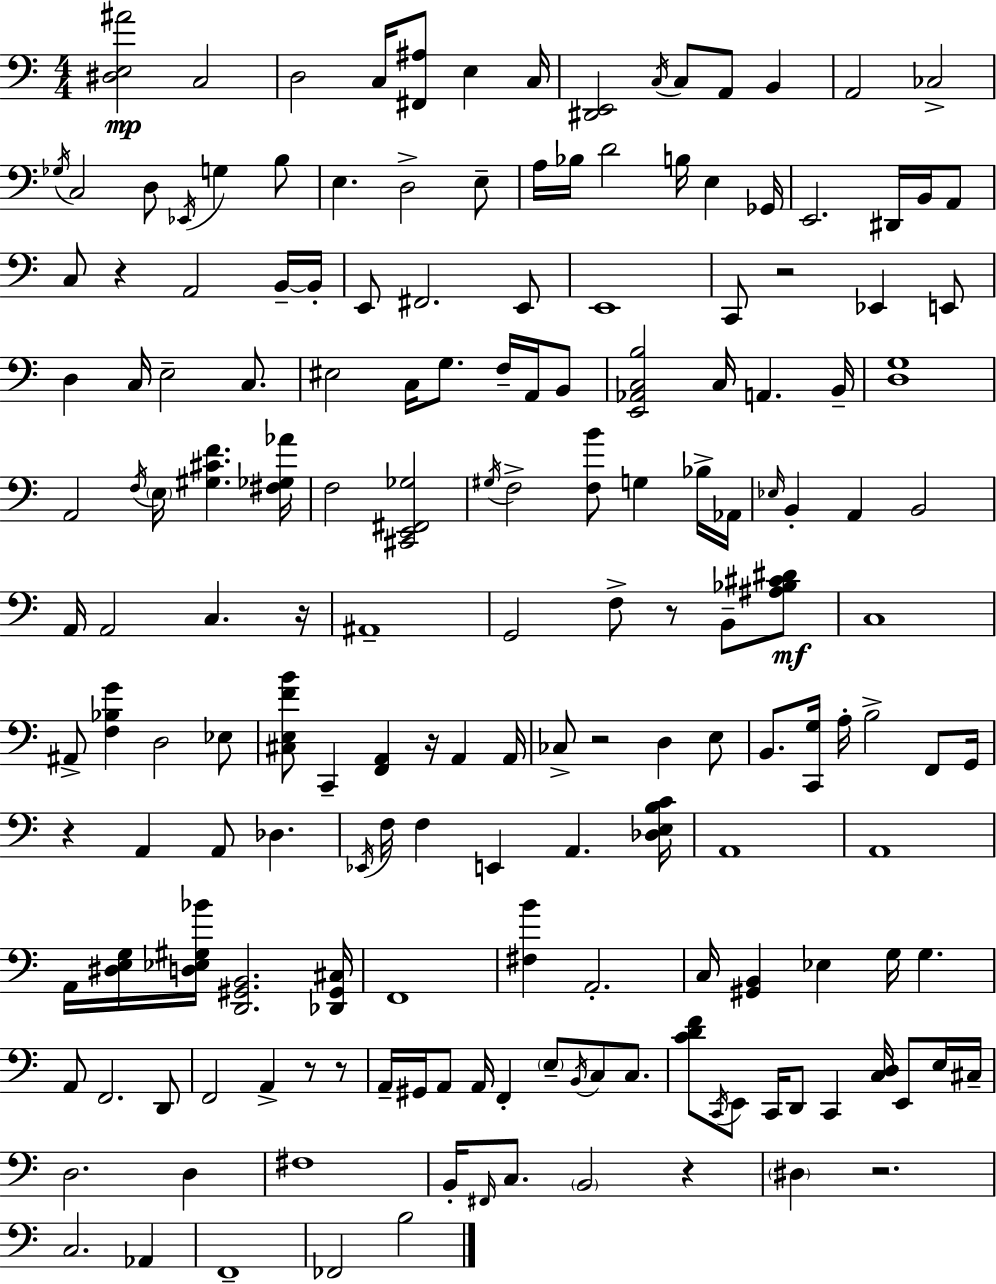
{
  \clef bass
  \numericTimeSignature
  \time 4/4
  \key c \major
  <dis e ais'>2\mp c2 | d2 c16 <fis, ais>8 e4 c16 | <dis, e,>2 \acciaccatura { c16 } c8 a,8 b,4 | a,2 ces2-> | \break \acciaccatura { ges16 } c2 d8 \acciaccatura { ees,16 } g4 b8 | e4. d2-> e8-- | a16 bes16 d'2 b16 e4 ges,16 | e,2. dis,16 b,16 a,8 | \break c8 r4 a,2 b,16--~ b,16-. | e,8 fis,2. e,8 | e,1 | c,8 r2 ees,4 e,8 | \break d4 c16 e2-- c8. | eis2 c16 g8. f16-- a,16 b,8 | <e, aes, c b>2 c16 a,4. b,16-- | <d g>1 | \break a,2 \acciaccatura { f16 } \parenthesize e16 <gis cis' f'>4. <fis ges aes'>16 | f2 <cis, e, fis, ges>2 | \acciaccatura { gis16 } f2-> <f b'>8 g4 bes16-> aes,16 | \grace { ees16 } b,4-. a,4 b,2 | \break a,16 a,2 c4. r16 | ais,1-- | g,2 f8-> r8 b,8-- <ais bes cis' dis'>8\mf | c1 | \break ais,8-> <f bes g'>4 d2 ees8 | <cis e f' b'>8 c,4-- <f, a,>4 r16 a,4 a,16 | ces8-> r2 d4 e8 | b,8. <c, g>16 a16-. b2-> f,8 g,16 | \break r4 a,4 a,8 des4. | \acciaccatura { ees,16 } f16 f4 e,4 a,4. <des e b c'>16 | a,1 | a,1 | \break a,16 <dis e g>16 <d ees gis bes'>16 <d, gis, b,>2. <des, gis, cis>16 | f,1 | <fis b'>4 a,2.-. | c16 <gis, b,>4 ees4 g16 g4. | \break a,8 f,2. d,8 | f,2 a,4-> r8 r8 | a,16-- gis,16 a,8 a,16 f,4-. \parenthesize e8-- \acciaccatura { b,16 } c8 c8. | <c' d' f'>8 \acciaccatura { c,16 } e,8 c,16 d,8 c,4 <c d>16 e,8 e16 cis16-- | \break d2. d4 | fis1 | b,16-. \grace { fis,16 } c8. \parenthesize b,2 r4 | \parenthesize dis4 r2. | \break c2. aes,4 | f,1-- | fes,2 b2 | \bar "|."
}